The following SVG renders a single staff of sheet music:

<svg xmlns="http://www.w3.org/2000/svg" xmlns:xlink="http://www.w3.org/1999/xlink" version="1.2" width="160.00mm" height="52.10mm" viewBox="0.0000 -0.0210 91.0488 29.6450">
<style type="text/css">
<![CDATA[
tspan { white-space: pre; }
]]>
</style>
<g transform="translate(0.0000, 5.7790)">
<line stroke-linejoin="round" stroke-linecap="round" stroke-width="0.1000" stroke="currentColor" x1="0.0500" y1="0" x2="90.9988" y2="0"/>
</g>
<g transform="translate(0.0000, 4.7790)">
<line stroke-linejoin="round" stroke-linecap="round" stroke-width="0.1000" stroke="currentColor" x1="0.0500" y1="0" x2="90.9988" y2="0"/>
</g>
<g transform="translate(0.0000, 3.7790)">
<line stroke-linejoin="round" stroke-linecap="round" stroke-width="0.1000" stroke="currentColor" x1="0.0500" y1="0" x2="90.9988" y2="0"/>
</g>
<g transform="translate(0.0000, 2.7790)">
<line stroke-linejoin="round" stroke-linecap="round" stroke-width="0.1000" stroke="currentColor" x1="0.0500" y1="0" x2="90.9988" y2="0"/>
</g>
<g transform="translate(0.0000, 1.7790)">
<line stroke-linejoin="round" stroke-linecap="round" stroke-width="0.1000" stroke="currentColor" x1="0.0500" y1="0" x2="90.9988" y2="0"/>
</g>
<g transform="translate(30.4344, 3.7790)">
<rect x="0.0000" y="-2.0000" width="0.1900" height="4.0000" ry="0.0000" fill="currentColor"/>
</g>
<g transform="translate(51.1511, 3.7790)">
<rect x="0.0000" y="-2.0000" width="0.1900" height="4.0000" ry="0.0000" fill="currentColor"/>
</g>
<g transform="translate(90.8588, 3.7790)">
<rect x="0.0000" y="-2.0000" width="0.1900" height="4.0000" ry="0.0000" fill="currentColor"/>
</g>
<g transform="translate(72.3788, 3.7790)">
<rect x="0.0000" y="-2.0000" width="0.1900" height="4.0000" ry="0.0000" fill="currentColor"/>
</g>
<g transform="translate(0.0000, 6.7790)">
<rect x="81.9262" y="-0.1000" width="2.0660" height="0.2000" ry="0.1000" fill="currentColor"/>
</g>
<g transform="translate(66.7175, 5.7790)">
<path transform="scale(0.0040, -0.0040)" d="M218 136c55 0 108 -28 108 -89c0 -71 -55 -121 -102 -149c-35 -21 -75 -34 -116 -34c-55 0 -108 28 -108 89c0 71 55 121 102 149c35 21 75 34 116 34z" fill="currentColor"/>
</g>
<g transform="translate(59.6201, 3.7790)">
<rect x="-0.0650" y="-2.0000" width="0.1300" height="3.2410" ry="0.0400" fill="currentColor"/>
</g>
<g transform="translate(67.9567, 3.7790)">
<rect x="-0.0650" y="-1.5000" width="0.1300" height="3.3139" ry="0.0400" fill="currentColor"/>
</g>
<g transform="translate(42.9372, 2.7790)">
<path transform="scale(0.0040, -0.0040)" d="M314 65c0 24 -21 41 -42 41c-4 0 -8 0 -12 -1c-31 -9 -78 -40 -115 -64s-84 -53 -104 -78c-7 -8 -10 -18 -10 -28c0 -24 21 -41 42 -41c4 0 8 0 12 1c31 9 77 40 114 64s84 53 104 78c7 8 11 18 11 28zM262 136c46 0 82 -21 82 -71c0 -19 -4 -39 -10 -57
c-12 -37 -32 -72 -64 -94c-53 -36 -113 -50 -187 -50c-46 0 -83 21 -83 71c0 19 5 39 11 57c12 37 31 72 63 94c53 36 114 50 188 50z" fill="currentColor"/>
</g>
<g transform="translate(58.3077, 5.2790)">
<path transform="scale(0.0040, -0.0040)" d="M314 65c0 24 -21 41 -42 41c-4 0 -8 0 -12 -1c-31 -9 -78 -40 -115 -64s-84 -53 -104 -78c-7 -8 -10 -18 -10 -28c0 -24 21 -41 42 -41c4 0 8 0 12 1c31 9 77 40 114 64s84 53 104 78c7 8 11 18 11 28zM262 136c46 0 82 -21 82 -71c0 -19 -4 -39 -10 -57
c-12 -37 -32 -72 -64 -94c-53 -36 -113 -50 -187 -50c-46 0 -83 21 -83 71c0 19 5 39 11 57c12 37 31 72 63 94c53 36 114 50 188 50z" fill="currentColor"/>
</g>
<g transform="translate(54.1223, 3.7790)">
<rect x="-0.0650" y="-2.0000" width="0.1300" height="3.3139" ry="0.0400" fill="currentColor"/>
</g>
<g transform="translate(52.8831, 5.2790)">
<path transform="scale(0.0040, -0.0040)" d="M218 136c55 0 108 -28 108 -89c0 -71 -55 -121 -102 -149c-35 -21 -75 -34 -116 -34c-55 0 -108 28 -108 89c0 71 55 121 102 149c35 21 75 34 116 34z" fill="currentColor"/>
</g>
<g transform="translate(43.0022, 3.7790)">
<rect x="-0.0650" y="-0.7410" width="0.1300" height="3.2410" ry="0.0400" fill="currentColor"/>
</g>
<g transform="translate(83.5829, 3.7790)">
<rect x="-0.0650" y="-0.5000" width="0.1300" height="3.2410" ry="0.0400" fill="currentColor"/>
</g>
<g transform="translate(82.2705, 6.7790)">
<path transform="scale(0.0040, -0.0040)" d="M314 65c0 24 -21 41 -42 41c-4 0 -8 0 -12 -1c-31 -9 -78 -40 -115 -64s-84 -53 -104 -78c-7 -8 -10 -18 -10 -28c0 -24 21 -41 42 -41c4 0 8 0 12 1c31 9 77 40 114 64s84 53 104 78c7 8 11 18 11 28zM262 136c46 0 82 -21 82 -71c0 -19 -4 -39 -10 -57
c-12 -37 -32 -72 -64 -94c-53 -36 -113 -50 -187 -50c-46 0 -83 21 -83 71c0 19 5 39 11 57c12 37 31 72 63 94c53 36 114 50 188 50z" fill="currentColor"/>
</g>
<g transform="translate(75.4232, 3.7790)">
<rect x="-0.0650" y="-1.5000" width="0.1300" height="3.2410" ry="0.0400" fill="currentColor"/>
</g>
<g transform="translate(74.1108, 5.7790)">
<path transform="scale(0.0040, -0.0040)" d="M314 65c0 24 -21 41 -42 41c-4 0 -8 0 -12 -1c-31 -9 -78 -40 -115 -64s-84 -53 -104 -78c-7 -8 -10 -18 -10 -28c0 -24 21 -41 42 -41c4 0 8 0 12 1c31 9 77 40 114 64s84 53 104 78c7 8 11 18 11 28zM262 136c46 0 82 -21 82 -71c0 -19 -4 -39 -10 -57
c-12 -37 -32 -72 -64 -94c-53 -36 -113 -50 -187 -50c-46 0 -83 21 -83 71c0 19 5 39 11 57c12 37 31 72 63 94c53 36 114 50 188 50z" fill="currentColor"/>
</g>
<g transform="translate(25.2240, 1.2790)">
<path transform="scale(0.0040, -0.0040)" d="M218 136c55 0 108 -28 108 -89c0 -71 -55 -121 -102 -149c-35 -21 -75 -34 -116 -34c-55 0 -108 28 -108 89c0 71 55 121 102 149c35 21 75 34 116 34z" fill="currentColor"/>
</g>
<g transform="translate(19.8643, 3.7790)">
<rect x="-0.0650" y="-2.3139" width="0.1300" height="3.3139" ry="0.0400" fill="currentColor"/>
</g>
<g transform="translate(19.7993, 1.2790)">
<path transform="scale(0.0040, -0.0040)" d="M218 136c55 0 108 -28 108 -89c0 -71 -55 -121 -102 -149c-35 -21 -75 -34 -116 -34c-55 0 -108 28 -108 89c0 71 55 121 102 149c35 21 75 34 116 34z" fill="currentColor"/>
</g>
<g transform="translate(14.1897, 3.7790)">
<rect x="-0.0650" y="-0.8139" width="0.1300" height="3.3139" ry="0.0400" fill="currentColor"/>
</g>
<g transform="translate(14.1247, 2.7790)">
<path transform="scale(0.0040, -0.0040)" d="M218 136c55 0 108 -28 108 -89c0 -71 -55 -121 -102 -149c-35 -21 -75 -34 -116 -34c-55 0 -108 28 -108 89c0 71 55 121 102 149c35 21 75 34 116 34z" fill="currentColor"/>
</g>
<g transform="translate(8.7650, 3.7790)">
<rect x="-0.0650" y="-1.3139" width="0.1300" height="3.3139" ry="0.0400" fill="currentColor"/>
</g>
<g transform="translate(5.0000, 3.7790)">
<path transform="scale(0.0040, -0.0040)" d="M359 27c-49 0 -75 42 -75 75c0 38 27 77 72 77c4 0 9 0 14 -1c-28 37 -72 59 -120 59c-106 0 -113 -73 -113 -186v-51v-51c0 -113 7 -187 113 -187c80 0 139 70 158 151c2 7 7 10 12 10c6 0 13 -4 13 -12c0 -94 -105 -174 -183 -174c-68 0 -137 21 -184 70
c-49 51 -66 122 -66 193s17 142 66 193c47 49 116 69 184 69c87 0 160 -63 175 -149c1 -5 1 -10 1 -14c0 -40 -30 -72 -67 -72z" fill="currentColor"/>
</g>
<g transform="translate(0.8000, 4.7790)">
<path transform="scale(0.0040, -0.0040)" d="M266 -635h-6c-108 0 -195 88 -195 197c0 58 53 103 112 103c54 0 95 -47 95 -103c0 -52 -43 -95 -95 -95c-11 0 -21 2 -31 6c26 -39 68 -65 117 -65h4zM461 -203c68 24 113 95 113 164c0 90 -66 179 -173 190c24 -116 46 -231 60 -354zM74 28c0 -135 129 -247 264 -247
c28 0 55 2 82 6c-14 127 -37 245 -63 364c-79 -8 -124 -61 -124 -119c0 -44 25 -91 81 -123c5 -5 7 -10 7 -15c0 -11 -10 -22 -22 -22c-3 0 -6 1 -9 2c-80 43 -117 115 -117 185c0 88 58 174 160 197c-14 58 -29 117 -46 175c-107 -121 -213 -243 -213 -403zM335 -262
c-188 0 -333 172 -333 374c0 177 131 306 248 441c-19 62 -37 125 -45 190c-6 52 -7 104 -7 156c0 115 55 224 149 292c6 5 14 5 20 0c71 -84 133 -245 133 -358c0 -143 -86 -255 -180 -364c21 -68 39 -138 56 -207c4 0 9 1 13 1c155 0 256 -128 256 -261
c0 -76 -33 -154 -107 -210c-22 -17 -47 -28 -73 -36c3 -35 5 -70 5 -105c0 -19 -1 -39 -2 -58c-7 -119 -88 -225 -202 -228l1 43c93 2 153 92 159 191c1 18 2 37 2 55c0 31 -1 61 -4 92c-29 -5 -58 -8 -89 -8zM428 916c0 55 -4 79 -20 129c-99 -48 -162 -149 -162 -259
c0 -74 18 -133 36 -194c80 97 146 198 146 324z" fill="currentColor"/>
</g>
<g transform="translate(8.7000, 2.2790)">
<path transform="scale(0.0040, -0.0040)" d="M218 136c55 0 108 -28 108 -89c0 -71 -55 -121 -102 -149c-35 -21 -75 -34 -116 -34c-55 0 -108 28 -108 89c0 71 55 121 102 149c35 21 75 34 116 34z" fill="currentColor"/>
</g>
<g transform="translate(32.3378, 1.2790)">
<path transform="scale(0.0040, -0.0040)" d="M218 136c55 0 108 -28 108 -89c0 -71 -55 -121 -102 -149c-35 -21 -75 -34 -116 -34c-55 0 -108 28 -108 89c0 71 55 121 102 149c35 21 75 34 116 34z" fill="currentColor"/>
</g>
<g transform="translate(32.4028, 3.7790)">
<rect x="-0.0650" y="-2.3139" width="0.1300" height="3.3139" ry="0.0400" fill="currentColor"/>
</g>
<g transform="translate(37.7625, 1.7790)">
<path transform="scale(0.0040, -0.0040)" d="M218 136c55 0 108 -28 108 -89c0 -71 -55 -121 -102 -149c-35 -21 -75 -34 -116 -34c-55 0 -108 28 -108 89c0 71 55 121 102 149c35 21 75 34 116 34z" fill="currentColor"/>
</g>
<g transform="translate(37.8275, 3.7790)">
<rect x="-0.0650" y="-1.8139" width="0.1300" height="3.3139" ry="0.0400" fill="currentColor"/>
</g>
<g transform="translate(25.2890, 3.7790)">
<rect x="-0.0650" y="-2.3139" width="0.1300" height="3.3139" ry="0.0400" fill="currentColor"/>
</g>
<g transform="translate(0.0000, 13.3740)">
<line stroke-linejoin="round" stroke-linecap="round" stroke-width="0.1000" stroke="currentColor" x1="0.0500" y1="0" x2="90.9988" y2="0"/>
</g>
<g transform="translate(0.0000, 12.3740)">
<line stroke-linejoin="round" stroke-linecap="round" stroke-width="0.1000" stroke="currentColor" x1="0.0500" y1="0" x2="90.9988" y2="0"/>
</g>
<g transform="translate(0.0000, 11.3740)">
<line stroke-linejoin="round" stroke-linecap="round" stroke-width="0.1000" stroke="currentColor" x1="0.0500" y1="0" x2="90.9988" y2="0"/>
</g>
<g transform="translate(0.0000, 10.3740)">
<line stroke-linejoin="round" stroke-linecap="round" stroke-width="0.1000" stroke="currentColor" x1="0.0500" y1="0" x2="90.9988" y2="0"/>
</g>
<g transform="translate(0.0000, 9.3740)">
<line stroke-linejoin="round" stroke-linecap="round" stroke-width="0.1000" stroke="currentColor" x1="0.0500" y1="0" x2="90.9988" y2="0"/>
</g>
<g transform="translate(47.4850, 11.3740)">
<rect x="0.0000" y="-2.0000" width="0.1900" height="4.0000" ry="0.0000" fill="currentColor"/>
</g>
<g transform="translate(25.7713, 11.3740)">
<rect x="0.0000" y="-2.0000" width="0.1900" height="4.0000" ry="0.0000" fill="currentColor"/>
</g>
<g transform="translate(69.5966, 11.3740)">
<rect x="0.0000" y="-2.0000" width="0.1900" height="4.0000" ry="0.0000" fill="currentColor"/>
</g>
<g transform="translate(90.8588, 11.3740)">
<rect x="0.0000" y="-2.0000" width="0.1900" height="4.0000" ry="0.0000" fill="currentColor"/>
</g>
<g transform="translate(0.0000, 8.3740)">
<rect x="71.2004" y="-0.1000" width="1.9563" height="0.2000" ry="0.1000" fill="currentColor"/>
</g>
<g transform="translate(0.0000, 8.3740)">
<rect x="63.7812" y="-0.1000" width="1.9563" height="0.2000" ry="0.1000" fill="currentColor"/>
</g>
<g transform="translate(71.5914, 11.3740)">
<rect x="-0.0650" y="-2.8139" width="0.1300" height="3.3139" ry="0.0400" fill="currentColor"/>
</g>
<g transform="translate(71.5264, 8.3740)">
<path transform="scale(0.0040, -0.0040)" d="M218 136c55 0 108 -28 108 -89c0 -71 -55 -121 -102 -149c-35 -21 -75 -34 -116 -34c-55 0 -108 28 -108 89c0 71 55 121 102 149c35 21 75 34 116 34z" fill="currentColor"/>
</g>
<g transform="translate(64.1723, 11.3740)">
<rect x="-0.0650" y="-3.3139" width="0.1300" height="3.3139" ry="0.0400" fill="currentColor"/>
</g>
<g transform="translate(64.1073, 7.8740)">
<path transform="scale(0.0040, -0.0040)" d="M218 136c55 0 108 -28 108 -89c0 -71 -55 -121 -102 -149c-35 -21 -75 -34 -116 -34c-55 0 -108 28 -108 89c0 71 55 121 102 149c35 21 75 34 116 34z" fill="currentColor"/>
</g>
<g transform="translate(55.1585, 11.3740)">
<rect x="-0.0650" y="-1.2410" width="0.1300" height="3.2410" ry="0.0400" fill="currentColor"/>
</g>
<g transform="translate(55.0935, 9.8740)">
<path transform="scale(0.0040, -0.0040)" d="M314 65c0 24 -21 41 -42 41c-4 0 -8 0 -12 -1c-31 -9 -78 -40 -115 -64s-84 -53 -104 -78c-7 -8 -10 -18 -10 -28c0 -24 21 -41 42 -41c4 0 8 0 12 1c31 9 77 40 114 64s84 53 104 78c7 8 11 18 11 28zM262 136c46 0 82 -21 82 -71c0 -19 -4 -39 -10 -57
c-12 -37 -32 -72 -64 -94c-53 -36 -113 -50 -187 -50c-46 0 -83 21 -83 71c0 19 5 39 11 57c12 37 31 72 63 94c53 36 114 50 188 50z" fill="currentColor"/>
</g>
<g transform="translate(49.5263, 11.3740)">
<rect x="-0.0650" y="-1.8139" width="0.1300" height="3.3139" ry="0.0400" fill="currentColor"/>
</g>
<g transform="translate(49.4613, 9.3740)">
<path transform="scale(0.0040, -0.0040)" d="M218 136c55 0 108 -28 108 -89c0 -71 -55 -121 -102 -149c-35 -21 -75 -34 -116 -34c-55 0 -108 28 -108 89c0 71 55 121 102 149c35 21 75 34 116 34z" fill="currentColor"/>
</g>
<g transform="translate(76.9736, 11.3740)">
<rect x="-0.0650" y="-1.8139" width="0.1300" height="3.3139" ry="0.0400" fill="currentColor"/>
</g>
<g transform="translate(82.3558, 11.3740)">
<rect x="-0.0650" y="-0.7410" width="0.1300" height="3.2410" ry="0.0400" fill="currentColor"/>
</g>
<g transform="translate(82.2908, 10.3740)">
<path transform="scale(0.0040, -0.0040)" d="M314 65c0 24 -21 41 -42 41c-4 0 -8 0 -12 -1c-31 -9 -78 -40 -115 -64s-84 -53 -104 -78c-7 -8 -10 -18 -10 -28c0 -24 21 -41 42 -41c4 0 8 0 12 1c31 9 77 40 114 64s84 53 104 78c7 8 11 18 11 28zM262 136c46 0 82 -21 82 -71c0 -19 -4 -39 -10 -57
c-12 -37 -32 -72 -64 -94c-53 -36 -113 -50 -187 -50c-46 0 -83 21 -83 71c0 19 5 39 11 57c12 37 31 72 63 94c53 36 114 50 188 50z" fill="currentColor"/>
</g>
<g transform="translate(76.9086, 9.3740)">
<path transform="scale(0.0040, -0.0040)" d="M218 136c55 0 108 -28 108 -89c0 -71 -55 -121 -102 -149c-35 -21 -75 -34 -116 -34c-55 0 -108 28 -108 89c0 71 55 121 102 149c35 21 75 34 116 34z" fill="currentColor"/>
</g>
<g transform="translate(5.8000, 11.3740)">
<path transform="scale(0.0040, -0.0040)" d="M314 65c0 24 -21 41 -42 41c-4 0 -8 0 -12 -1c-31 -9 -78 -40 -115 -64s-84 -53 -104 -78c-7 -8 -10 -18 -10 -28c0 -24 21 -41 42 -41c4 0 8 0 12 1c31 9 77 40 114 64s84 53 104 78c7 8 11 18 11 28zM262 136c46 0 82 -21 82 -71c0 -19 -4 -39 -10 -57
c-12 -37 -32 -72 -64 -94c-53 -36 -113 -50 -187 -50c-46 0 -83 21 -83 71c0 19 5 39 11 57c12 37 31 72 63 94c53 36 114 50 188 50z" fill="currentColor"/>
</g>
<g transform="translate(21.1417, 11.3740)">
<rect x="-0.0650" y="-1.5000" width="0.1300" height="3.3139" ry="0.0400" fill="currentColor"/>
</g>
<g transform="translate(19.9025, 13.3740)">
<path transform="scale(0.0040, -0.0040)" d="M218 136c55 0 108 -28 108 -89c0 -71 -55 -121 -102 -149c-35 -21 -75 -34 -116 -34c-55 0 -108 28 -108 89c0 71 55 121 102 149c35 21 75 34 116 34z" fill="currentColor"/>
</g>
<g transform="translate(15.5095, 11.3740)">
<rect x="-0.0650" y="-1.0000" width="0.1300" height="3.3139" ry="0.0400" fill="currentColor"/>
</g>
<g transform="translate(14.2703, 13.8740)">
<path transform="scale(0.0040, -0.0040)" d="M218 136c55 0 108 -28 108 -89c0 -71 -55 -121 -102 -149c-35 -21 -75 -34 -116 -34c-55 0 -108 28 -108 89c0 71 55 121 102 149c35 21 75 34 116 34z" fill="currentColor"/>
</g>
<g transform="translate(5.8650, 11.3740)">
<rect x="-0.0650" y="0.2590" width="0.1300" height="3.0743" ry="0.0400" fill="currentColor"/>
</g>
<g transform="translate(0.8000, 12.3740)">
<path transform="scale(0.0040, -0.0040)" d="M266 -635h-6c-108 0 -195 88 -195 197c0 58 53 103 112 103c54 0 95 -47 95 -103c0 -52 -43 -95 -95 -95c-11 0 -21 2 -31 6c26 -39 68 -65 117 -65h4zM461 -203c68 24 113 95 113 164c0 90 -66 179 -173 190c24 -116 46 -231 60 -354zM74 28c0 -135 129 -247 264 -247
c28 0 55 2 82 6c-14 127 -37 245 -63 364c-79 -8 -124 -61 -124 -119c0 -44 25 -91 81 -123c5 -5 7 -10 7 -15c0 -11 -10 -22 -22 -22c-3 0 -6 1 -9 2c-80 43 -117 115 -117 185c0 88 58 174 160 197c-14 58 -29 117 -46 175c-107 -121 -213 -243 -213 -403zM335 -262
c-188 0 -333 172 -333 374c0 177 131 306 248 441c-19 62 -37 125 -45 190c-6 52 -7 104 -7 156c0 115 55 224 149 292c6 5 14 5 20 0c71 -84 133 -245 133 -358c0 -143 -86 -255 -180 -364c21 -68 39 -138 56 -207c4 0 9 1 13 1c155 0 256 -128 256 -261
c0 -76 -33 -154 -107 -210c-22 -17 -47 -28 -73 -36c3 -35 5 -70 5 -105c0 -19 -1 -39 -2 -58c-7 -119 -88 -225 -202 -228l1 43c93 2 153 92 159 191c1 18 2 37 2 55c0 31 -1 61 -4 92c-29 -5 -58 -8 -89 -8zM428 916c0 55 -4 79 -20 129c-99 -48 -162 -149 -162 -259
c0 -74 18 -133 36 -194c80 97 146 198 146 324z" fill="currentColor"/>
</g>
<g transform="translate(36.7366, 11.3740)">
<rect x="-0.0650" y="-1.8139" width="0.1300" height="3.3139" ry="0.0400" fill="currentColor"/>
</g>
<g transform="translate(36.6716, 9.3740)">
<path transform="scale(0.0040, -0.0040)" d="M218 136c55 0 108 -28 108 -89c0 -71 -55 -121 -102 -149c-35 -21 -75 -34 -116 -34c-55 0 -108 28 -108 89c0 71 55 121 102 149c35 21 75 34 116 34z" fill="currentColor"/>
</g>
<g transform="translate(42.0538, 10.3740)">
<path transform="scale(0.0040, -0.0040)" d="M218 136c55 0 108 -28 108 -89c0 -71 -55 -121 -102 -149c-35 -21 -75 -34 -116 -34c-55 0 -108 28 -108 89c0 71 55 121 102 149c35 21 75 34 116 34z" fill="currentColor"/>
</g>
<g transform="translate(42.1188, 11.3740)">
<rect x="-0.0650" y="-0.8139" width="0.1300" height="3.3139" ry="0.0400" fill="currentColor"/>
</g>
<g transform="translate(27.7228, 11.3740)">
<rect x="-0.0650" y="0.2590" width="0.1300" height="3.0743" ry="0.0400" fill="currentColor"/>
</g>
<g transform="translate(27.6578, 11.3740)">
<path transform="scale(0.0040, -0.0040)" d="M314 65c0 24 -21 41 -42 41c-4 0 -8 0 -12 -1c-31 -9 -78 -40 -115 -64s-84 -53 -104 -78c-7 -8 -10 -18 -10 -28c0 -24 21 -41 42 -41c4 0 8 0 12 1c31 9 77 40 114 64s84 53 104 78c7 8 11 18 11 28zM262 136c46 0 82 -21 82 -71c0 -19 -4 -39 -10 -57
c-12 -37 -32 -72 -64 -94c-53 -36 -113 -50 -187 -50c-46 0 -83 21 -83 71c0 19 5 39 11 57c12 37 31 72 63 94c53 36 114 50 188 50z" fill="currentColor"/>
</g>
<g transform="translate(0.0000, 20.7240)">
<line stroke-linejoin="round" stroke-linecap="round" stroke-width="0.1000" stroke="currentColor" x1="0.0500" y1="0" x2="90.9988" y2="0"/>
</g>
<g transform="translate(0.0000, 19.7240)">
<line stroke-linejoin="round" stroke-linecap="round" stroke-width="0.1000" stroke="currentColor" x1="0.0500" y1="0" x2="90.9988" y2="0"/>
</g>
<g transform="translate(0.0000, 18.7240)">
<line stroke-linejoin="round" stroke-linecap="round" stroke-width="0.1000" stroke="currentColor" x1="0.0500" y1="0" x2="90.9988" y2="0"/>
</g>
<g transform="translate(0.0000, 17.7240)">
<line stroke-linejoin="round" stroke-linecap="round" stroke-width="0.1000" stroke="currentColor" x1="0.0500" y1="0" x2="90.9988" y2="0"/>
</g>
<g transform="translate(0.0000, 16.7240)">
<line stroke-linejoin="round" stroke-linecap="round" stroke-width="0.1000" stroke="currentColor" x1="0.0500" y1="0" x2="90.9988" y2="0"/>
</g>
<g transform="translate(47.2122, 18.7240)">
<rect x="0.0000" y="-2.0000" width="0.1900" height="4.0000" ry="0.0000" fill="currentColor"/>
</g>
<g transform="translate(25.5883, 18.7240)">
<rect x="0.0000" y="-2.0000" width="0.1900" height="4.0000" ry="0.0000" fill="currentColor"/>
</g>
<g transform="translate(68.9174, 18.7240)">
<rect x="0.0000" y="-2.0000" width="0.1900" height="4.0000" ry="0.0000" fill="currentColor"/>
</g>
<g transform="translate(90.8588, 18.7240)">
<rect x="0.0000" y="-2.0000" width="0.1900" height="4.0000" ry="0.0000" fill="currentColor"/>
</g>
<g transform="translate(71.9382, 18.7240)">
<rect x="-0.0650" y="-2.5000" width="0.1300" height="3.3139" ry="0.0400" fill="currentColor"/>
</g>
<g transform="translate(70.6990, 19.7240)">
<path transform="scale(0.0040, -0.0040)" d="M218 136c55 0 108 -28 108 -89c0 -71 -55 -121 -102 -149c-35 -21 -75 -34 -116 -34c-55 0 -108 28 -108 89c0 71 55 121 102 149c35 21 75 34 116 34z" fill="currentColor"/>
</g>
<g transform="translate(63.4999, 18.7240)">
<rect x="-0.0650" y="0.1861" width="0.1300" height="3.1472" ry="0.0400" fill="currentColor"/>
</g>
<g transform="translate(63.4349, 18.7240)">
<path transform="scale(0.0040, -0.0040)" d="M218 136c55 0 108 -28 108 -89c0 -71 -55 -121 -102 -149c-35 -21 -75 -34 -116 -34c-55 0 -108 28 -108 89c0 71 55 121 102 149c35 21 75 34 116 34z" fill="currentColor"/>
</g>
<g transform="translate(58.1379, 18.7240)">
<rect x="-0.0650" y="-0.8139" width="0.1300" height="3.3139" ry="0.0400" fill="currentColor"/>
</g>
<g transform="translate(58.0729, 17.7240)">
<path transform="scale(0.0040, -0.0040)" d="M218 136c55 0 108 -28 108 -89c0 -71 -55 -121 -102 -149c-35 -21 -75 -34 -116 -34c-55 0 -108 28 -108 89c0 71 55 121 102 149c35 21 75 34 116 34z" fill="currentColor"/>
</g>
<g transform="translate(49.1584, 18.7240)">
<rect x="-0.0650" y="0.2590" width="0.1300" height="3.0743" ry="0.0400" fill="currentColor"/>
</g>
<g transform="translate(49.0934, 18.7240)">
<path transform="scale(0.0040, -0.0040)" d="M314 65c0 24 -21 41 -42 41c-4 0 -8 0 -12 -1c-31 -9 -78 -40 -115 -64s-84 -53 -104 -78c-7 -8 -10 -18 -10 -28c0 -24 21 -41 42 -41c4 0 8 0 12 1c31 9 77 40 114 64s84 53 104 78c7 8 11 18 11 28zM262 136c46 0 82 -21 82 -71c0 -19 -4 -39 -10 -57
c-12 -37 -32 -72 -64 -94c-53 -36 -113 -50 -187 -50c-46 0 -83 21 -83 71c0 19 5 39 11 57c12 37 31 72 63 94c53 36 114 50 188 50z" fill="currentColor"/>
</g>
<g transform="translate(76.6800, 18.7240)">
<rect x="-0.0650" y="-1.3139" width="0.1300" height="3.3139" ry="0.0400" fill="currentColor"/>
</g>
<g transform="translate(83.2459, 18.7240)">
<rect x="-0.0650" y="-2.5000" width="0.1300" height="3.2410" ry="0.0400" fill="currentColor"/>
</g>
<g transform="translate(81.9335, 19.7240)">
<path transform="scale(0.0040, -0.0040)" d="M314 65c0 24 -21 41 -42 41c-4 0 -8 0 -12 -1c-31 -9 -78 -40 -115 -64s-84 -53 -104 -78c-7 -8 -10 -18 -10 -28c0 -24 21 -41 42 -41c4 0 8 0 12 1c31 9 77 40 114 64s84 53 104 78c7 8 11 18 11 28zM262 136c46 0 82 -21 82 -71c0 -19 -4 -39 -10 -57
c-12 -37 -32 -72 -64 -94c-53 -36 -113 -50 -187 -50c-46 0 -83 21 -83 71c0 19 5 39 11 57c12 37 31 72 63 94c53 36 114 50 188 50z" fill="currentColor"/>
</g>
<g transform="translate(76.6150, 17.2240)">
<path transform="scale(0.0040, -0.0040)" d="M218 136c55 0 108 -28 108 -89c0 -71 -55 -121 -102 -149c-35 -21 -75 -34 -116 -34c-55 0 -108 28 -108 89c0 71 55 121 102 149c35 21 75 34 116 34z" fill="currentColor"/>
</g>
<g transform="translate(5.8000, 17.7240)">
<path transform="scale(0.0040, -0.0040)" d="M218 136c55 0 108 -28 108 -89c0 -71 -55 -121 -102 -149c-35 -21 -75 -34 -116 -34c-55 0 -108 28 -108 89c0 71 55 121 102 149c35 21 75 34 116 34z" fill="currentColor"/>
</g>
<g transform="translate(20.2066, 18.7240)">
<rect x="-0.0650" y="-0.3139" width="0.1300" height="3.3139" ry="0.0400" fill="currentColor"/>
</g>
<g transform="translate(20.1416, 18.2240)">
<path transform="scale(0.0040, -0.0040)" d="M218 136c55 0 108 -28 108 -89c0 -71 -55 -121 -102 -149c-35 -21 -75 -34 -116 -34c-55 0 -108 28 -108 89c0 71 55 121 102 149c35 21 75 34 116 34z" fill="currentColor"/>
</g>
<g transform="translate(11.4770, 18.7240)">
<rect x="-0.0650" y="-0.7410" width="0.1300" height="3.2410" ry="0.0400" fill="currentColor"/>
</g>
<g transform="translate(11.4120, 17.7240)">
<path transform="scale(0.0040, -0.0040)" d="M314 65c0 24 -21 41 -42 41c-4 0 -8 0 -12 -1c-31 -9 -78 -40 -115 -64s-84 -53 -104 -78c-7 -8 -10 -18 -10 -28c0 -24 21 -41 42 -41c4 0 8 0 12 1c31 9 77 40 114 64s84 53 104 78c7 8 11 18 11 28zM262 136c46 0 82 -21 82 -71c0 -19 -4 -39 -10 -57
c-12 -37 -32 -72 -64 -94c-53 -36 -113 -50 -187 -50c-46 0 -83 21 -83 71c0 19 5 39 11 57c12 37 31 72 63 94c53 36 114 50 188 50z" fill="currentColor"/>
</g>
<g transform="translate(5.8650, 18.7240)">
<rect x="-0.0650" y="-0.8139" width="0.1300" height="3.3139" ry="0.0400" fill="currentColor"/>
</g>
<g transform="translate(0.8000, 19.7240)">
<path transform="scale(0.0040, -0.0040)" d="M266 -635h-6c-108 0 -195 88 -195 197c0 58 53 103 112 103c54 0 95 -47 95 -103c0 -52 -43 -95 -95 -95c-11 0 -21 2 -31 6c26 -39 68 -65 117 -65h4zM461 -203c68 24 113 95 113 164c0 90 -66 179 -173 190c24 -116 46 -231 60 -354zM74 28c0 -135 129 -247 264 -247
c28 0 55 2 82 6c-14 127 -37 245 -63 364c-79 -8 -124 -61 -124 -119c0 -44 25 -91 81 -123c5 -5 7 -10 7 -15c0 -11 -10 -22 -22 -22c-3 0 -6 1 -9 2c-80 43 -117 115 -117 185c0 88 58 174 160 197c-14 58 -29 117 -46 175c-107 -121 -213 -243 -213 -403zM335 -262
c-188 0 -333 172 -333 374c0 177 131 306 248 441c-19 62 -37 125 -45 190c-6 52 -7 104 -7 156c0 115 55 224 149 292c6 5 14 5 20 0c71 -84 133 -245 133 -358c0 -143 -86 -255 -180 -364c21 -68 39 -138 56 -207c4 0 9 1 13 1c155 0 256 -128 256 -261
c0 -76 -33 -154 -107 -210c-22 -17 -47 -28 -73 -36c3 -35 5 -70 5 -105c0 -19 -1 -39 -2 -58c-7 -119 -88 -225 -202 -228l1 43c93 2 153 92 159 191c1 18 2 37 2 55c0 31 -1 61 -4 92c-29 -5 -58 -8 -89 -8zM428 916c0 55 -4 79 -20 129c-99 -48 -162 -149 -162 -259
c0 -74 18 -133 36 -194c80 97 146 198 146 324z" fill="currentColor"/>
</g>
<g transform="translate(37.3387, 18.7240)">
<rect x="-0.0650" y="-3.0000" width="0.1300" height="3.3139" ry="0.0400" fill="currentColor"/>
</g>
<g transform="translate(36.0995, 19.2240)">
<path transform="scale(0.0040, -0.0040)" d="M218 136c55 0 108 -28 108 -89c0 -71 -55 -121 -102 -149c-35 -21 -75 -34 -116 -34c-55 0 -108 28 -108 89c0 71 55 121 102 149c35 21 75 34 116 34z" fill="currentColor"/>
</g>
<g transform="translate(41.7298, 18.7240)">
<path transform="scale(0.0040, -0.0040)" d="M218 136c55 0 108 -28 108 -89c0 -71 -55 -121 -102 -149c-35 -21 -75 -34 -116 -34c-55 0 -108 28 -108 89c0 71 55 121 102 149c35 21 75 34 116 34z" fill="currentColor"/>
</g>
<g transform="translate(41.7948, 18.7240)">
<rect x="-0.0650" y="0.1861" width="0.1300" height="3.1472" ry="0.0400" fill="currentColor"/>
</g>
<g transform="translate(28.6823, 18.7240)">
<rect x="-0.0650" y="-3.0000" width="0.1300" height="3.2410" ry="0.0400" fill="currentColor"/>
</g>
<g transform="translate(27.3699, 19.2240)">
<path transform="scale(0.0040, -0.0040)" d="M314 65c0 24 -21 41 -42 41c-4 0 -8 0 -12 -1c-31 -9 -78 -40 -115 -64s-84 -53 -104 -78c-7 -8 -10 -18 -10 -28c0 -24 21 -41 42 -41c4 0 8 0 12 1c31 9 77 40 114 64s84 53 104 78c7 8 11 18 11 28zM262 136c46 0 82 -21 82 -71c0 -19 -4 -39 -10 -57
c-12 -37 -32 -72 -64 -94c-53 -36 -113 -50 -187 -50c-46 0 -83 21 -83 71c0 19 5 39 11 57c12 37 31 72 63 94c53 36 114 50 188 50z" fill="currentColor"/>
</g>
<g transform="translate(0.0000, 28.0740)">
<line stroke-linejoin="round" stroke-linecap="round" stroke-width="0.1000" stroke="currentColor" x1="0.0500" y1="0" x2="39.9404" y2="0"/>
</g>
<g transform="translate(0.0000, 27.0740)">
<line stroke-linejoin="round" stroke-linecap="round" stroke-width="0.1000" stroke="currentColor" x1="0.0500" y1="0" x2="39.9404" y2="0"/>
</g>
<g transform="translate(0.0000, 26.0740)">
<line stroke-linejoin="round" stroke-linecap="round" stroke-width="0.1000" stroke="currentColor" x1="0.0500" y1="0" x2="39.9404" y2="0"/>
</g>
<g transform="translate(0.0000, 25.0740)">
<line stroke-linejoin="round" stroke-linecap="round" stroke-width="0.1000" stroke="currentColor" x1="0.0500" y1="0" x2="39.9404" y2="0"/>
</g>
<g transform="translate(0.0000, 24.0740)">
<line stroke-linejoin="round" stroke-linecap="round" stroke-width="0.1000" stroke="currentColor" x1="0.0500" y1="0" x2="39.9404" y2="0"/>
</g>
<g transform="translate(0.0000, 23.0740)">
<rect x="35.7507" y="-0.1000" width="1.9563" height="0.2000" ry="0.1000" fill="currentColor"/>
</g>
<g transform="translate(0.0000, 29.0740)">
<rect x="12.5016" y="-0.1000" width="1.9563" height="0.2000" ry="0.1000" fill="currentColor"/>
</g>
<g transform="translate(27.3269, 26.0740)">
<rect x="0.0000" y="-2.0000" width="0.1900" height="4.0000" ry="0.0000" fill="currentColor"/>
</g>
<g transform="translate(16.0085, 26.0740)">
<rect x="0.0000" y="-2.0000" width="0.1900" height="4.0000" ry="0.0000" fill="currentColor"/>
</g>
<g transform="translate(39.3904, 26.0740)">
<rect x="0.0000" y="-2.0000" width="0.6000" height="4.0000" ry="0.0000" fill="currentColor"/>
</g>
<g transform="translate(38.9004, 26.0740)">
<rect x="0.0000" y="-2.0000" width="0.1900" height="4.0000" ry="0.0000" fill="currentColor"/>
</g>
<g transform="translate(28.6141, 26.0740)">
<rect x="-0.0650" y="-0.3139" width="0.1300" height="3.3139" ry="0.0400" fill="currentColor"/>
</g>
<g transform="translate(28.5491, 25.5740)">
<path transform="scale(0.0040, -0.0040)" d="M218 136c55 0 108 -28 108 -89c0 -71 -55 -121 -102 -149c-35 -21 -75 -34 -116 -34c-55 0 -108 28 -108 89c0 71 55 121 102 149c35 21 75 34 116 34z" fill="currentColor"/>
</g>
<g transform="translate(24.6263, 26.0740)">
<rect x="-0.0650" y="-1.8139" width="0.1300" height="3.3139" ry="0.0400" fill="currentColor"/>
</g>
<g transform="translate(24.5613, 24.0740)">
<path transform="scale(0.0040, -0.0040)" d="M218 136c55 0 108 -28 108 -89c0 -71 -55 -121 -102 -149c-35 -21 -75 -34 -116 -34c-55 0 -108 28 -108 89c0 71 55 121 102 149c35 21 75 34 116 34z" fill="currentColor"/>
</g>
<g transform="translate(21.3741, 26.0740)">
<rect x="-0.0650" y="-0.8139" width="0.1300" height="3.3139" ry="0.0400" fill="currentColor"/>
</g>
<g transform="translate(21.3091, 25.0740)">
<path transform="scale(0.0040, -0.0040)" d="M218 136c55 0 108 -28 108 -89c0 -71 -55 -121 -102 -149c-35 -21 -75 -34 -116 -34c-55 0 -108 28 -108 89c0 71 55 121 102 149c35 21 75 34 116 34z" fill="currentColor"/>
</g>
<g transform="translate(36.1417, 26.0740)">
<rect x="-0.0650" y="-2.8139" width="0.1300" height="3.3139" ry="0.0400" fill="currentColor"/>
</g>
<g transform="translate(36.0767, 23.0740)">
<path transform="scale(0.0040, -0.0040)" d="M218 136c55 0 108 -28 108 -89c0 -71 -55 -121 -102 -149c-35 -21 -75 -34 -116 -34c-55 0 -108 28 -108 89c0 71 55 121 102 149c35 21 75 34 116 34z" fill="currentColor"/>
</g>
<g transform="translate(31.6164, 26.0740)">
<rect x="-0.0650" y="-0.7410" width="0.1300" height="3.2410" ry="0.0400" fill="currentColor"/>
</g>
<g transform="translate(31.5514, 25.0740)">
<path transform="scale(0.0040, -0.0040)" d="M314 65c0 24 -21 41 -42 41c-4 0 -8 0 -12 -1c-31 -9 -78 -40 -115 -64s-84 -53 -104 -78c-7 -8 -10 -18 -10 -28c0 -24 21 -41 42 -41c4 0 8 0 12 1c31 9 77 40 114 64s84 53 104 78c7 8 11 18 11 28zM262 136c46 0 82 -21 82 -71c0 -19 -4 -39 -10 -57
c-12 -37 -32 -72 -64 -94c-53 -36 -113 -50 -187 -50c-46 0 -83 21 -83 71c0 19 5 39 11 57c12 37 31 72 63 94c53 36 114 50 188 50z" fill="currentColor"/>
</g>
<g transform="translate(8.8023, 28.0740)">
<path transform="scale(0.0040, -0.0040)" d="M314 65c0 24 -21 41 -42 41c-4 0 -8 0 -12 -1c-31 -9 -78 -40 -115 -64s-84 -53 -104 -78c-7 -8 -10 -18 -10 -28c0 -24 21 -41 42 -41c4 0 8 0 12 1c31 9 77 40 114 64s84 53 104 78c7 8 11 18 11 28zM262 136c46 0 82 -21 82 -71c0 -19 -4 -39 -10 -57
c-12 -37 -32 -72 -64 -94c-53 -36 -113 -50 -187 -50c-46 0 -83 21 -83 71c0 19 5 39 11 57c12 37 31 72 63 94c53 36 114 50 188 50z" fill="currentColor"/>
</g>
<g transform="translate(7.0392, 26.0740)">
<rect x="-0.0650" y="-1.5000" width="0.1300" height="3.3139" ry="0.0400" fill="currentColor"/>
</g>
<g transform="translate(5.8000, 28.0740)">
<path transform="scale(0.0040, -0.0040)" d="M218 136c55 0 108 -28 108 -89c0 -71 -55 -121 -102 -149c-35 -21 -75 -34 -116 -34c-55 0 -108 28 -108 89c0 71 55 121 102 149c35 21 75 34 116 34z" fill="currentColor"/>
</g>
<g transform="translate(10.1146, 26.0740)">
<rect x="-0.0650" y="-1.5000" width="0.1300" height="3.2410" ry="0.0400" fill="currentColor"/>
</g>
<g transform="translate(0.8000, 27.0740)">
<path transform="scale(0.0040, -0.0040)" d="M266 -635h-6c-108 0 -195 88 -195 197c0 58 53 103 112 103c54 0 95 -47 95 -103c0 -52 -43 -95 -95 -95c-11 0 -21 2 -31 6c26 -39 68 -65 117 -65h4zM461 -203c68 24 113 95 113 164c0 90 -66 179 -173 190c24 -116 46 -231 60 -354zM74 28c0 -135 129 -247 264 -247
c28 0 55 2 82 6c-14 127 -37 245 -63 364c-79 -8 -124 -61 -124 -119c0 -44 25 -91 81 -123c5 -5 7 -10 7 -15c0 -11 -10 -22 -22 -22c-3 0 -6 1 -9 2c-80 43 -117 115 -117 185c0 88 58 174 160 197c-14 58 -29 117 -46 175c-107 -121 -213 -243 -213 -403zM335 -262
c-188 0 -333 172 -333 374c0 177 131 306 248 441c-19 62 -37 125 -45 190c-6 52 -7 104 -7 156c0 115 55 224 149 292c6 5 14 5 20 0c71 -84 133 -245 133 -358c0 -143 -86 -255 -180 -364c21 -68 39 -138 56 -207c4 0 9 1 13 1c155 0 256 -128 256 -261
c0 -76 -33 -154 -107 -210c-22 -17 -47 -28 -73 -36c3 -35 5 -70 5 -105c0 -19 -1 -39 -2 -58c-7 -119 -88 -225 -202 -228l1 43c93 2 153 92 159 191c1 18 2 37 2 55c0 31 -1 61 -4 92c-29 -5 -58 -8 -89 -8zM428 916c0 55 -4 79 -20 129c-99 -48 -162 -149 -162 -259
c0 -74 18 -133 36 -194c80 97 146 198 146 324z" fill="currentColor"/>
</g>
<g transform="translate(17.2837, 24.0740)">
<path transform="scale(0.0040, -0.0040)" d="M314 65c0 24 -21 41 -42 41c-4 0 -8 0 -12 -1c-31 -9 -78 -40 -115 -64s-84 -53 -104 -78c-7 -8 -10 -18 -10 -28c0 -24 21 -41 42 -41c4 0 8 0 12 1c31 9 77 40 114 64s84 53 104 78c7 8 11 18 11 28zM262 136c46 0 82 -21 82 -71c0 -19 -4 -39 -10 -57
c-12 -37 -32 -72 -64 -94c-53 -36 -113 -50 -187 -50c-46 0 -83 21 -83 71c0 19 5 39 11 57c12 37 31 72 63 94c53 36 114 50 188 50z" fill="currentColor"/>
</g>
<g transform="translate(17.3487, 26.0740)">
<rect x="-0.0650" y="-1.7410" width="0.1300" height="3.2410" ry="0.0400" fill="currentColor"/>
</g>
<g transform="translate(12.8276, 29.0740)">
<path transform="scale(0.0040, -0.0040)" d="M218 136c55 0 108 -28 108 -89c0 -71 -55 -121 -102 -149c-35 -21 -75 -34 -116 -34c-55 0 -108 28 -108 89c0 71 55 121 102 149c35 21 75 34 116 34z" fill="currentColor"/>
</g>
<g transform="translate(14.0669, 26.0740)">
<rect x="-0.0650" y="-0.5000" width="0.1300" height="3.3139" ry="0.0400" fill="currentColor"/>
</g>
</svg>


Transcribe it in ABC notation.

X:1
T:
M:C
L:1/8
K:C
e2 d2 g2 g2 | g2 f2 d4 | F2 F4 E2 | E4 C4 |
B4 D2 E2 | B4 f2 d2 | f2 e4 b2 | a2 f2 d4 |
d2 d4 c2 | A4 A2 B2 | B4 d2 B2 | G2 e2 G4 |
E2 E4 C2 | f4 d2 f2 | c2 d4 a2 |]